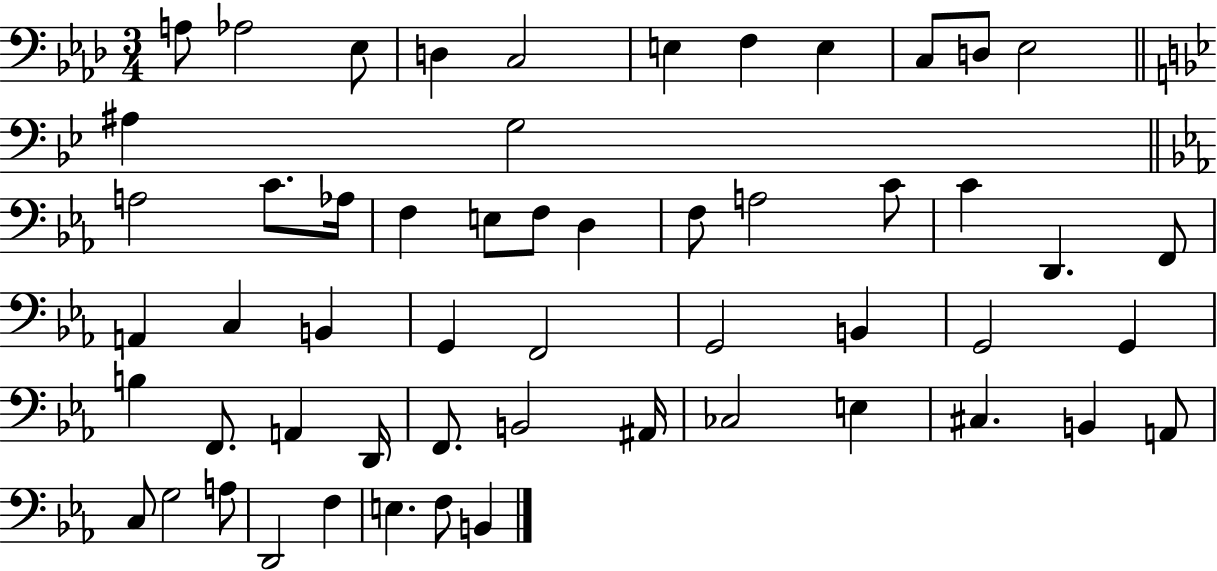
X:1
T:
M:3/4
L:1/8
K:Ab clef=bass
=A, _A,4 E, | =D,2 C,4 | =E,2 F,2 =E,2 | C, =D, E,4 ||
K:Bb clef=bass
^A,2 G,4 ||
K:Eb clef=bass
=A,4 C3/2 _A,/2 | F,2 =E, F, D,2 | F, =A,4 C | C2 D,,3 F,, |
=A,,2 C,2 =B,,2 | G,,2 F,,4 | G,,4 =B,,2 | G,,4 G,,2 |
=B,2 F,,3/2 =A,,2 D,,/2 | F,,3/2 =B,,4 ^A,,/2 | _C,4 =E,2 | ^C,3 =B,,2 =A,, |
C, G,4 =A, | D,,4 F,2 | =E,3 F, =B,,2 |]